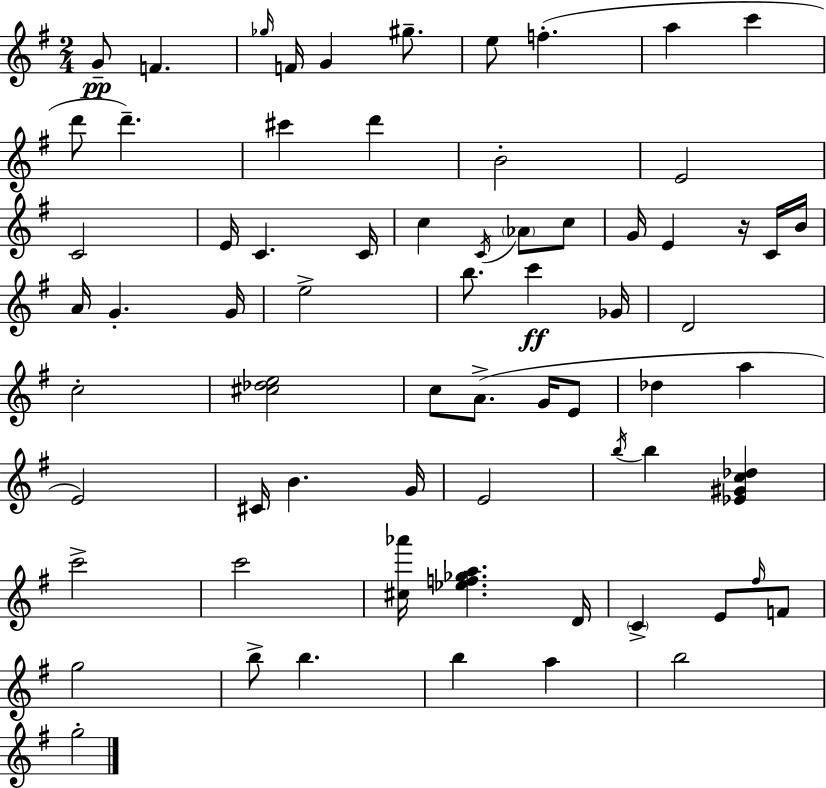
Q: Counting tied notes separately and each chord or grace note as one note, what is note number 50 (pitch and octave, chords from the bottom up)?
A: B5